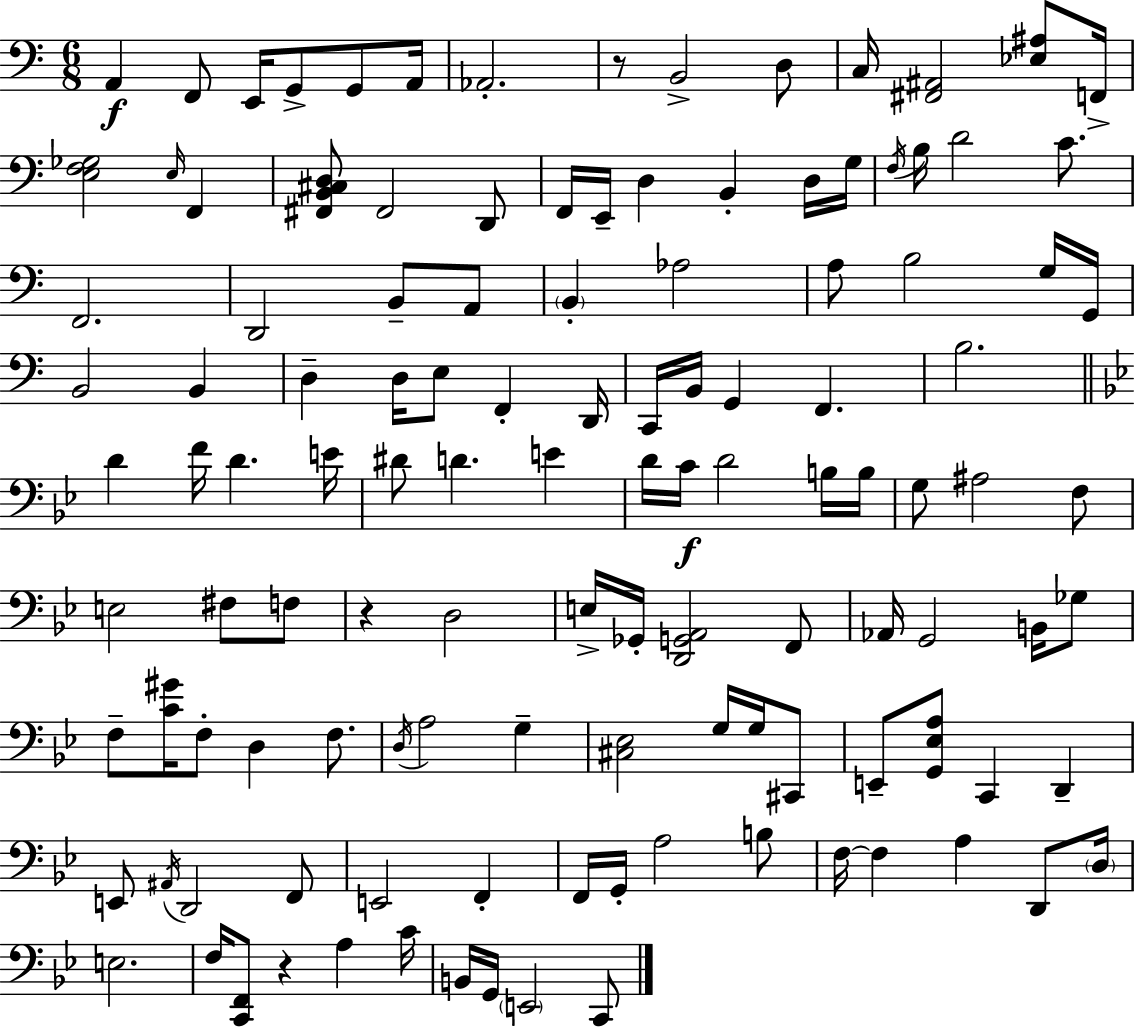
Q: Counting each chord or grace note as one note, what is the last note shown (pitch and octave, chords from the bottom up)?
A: C2